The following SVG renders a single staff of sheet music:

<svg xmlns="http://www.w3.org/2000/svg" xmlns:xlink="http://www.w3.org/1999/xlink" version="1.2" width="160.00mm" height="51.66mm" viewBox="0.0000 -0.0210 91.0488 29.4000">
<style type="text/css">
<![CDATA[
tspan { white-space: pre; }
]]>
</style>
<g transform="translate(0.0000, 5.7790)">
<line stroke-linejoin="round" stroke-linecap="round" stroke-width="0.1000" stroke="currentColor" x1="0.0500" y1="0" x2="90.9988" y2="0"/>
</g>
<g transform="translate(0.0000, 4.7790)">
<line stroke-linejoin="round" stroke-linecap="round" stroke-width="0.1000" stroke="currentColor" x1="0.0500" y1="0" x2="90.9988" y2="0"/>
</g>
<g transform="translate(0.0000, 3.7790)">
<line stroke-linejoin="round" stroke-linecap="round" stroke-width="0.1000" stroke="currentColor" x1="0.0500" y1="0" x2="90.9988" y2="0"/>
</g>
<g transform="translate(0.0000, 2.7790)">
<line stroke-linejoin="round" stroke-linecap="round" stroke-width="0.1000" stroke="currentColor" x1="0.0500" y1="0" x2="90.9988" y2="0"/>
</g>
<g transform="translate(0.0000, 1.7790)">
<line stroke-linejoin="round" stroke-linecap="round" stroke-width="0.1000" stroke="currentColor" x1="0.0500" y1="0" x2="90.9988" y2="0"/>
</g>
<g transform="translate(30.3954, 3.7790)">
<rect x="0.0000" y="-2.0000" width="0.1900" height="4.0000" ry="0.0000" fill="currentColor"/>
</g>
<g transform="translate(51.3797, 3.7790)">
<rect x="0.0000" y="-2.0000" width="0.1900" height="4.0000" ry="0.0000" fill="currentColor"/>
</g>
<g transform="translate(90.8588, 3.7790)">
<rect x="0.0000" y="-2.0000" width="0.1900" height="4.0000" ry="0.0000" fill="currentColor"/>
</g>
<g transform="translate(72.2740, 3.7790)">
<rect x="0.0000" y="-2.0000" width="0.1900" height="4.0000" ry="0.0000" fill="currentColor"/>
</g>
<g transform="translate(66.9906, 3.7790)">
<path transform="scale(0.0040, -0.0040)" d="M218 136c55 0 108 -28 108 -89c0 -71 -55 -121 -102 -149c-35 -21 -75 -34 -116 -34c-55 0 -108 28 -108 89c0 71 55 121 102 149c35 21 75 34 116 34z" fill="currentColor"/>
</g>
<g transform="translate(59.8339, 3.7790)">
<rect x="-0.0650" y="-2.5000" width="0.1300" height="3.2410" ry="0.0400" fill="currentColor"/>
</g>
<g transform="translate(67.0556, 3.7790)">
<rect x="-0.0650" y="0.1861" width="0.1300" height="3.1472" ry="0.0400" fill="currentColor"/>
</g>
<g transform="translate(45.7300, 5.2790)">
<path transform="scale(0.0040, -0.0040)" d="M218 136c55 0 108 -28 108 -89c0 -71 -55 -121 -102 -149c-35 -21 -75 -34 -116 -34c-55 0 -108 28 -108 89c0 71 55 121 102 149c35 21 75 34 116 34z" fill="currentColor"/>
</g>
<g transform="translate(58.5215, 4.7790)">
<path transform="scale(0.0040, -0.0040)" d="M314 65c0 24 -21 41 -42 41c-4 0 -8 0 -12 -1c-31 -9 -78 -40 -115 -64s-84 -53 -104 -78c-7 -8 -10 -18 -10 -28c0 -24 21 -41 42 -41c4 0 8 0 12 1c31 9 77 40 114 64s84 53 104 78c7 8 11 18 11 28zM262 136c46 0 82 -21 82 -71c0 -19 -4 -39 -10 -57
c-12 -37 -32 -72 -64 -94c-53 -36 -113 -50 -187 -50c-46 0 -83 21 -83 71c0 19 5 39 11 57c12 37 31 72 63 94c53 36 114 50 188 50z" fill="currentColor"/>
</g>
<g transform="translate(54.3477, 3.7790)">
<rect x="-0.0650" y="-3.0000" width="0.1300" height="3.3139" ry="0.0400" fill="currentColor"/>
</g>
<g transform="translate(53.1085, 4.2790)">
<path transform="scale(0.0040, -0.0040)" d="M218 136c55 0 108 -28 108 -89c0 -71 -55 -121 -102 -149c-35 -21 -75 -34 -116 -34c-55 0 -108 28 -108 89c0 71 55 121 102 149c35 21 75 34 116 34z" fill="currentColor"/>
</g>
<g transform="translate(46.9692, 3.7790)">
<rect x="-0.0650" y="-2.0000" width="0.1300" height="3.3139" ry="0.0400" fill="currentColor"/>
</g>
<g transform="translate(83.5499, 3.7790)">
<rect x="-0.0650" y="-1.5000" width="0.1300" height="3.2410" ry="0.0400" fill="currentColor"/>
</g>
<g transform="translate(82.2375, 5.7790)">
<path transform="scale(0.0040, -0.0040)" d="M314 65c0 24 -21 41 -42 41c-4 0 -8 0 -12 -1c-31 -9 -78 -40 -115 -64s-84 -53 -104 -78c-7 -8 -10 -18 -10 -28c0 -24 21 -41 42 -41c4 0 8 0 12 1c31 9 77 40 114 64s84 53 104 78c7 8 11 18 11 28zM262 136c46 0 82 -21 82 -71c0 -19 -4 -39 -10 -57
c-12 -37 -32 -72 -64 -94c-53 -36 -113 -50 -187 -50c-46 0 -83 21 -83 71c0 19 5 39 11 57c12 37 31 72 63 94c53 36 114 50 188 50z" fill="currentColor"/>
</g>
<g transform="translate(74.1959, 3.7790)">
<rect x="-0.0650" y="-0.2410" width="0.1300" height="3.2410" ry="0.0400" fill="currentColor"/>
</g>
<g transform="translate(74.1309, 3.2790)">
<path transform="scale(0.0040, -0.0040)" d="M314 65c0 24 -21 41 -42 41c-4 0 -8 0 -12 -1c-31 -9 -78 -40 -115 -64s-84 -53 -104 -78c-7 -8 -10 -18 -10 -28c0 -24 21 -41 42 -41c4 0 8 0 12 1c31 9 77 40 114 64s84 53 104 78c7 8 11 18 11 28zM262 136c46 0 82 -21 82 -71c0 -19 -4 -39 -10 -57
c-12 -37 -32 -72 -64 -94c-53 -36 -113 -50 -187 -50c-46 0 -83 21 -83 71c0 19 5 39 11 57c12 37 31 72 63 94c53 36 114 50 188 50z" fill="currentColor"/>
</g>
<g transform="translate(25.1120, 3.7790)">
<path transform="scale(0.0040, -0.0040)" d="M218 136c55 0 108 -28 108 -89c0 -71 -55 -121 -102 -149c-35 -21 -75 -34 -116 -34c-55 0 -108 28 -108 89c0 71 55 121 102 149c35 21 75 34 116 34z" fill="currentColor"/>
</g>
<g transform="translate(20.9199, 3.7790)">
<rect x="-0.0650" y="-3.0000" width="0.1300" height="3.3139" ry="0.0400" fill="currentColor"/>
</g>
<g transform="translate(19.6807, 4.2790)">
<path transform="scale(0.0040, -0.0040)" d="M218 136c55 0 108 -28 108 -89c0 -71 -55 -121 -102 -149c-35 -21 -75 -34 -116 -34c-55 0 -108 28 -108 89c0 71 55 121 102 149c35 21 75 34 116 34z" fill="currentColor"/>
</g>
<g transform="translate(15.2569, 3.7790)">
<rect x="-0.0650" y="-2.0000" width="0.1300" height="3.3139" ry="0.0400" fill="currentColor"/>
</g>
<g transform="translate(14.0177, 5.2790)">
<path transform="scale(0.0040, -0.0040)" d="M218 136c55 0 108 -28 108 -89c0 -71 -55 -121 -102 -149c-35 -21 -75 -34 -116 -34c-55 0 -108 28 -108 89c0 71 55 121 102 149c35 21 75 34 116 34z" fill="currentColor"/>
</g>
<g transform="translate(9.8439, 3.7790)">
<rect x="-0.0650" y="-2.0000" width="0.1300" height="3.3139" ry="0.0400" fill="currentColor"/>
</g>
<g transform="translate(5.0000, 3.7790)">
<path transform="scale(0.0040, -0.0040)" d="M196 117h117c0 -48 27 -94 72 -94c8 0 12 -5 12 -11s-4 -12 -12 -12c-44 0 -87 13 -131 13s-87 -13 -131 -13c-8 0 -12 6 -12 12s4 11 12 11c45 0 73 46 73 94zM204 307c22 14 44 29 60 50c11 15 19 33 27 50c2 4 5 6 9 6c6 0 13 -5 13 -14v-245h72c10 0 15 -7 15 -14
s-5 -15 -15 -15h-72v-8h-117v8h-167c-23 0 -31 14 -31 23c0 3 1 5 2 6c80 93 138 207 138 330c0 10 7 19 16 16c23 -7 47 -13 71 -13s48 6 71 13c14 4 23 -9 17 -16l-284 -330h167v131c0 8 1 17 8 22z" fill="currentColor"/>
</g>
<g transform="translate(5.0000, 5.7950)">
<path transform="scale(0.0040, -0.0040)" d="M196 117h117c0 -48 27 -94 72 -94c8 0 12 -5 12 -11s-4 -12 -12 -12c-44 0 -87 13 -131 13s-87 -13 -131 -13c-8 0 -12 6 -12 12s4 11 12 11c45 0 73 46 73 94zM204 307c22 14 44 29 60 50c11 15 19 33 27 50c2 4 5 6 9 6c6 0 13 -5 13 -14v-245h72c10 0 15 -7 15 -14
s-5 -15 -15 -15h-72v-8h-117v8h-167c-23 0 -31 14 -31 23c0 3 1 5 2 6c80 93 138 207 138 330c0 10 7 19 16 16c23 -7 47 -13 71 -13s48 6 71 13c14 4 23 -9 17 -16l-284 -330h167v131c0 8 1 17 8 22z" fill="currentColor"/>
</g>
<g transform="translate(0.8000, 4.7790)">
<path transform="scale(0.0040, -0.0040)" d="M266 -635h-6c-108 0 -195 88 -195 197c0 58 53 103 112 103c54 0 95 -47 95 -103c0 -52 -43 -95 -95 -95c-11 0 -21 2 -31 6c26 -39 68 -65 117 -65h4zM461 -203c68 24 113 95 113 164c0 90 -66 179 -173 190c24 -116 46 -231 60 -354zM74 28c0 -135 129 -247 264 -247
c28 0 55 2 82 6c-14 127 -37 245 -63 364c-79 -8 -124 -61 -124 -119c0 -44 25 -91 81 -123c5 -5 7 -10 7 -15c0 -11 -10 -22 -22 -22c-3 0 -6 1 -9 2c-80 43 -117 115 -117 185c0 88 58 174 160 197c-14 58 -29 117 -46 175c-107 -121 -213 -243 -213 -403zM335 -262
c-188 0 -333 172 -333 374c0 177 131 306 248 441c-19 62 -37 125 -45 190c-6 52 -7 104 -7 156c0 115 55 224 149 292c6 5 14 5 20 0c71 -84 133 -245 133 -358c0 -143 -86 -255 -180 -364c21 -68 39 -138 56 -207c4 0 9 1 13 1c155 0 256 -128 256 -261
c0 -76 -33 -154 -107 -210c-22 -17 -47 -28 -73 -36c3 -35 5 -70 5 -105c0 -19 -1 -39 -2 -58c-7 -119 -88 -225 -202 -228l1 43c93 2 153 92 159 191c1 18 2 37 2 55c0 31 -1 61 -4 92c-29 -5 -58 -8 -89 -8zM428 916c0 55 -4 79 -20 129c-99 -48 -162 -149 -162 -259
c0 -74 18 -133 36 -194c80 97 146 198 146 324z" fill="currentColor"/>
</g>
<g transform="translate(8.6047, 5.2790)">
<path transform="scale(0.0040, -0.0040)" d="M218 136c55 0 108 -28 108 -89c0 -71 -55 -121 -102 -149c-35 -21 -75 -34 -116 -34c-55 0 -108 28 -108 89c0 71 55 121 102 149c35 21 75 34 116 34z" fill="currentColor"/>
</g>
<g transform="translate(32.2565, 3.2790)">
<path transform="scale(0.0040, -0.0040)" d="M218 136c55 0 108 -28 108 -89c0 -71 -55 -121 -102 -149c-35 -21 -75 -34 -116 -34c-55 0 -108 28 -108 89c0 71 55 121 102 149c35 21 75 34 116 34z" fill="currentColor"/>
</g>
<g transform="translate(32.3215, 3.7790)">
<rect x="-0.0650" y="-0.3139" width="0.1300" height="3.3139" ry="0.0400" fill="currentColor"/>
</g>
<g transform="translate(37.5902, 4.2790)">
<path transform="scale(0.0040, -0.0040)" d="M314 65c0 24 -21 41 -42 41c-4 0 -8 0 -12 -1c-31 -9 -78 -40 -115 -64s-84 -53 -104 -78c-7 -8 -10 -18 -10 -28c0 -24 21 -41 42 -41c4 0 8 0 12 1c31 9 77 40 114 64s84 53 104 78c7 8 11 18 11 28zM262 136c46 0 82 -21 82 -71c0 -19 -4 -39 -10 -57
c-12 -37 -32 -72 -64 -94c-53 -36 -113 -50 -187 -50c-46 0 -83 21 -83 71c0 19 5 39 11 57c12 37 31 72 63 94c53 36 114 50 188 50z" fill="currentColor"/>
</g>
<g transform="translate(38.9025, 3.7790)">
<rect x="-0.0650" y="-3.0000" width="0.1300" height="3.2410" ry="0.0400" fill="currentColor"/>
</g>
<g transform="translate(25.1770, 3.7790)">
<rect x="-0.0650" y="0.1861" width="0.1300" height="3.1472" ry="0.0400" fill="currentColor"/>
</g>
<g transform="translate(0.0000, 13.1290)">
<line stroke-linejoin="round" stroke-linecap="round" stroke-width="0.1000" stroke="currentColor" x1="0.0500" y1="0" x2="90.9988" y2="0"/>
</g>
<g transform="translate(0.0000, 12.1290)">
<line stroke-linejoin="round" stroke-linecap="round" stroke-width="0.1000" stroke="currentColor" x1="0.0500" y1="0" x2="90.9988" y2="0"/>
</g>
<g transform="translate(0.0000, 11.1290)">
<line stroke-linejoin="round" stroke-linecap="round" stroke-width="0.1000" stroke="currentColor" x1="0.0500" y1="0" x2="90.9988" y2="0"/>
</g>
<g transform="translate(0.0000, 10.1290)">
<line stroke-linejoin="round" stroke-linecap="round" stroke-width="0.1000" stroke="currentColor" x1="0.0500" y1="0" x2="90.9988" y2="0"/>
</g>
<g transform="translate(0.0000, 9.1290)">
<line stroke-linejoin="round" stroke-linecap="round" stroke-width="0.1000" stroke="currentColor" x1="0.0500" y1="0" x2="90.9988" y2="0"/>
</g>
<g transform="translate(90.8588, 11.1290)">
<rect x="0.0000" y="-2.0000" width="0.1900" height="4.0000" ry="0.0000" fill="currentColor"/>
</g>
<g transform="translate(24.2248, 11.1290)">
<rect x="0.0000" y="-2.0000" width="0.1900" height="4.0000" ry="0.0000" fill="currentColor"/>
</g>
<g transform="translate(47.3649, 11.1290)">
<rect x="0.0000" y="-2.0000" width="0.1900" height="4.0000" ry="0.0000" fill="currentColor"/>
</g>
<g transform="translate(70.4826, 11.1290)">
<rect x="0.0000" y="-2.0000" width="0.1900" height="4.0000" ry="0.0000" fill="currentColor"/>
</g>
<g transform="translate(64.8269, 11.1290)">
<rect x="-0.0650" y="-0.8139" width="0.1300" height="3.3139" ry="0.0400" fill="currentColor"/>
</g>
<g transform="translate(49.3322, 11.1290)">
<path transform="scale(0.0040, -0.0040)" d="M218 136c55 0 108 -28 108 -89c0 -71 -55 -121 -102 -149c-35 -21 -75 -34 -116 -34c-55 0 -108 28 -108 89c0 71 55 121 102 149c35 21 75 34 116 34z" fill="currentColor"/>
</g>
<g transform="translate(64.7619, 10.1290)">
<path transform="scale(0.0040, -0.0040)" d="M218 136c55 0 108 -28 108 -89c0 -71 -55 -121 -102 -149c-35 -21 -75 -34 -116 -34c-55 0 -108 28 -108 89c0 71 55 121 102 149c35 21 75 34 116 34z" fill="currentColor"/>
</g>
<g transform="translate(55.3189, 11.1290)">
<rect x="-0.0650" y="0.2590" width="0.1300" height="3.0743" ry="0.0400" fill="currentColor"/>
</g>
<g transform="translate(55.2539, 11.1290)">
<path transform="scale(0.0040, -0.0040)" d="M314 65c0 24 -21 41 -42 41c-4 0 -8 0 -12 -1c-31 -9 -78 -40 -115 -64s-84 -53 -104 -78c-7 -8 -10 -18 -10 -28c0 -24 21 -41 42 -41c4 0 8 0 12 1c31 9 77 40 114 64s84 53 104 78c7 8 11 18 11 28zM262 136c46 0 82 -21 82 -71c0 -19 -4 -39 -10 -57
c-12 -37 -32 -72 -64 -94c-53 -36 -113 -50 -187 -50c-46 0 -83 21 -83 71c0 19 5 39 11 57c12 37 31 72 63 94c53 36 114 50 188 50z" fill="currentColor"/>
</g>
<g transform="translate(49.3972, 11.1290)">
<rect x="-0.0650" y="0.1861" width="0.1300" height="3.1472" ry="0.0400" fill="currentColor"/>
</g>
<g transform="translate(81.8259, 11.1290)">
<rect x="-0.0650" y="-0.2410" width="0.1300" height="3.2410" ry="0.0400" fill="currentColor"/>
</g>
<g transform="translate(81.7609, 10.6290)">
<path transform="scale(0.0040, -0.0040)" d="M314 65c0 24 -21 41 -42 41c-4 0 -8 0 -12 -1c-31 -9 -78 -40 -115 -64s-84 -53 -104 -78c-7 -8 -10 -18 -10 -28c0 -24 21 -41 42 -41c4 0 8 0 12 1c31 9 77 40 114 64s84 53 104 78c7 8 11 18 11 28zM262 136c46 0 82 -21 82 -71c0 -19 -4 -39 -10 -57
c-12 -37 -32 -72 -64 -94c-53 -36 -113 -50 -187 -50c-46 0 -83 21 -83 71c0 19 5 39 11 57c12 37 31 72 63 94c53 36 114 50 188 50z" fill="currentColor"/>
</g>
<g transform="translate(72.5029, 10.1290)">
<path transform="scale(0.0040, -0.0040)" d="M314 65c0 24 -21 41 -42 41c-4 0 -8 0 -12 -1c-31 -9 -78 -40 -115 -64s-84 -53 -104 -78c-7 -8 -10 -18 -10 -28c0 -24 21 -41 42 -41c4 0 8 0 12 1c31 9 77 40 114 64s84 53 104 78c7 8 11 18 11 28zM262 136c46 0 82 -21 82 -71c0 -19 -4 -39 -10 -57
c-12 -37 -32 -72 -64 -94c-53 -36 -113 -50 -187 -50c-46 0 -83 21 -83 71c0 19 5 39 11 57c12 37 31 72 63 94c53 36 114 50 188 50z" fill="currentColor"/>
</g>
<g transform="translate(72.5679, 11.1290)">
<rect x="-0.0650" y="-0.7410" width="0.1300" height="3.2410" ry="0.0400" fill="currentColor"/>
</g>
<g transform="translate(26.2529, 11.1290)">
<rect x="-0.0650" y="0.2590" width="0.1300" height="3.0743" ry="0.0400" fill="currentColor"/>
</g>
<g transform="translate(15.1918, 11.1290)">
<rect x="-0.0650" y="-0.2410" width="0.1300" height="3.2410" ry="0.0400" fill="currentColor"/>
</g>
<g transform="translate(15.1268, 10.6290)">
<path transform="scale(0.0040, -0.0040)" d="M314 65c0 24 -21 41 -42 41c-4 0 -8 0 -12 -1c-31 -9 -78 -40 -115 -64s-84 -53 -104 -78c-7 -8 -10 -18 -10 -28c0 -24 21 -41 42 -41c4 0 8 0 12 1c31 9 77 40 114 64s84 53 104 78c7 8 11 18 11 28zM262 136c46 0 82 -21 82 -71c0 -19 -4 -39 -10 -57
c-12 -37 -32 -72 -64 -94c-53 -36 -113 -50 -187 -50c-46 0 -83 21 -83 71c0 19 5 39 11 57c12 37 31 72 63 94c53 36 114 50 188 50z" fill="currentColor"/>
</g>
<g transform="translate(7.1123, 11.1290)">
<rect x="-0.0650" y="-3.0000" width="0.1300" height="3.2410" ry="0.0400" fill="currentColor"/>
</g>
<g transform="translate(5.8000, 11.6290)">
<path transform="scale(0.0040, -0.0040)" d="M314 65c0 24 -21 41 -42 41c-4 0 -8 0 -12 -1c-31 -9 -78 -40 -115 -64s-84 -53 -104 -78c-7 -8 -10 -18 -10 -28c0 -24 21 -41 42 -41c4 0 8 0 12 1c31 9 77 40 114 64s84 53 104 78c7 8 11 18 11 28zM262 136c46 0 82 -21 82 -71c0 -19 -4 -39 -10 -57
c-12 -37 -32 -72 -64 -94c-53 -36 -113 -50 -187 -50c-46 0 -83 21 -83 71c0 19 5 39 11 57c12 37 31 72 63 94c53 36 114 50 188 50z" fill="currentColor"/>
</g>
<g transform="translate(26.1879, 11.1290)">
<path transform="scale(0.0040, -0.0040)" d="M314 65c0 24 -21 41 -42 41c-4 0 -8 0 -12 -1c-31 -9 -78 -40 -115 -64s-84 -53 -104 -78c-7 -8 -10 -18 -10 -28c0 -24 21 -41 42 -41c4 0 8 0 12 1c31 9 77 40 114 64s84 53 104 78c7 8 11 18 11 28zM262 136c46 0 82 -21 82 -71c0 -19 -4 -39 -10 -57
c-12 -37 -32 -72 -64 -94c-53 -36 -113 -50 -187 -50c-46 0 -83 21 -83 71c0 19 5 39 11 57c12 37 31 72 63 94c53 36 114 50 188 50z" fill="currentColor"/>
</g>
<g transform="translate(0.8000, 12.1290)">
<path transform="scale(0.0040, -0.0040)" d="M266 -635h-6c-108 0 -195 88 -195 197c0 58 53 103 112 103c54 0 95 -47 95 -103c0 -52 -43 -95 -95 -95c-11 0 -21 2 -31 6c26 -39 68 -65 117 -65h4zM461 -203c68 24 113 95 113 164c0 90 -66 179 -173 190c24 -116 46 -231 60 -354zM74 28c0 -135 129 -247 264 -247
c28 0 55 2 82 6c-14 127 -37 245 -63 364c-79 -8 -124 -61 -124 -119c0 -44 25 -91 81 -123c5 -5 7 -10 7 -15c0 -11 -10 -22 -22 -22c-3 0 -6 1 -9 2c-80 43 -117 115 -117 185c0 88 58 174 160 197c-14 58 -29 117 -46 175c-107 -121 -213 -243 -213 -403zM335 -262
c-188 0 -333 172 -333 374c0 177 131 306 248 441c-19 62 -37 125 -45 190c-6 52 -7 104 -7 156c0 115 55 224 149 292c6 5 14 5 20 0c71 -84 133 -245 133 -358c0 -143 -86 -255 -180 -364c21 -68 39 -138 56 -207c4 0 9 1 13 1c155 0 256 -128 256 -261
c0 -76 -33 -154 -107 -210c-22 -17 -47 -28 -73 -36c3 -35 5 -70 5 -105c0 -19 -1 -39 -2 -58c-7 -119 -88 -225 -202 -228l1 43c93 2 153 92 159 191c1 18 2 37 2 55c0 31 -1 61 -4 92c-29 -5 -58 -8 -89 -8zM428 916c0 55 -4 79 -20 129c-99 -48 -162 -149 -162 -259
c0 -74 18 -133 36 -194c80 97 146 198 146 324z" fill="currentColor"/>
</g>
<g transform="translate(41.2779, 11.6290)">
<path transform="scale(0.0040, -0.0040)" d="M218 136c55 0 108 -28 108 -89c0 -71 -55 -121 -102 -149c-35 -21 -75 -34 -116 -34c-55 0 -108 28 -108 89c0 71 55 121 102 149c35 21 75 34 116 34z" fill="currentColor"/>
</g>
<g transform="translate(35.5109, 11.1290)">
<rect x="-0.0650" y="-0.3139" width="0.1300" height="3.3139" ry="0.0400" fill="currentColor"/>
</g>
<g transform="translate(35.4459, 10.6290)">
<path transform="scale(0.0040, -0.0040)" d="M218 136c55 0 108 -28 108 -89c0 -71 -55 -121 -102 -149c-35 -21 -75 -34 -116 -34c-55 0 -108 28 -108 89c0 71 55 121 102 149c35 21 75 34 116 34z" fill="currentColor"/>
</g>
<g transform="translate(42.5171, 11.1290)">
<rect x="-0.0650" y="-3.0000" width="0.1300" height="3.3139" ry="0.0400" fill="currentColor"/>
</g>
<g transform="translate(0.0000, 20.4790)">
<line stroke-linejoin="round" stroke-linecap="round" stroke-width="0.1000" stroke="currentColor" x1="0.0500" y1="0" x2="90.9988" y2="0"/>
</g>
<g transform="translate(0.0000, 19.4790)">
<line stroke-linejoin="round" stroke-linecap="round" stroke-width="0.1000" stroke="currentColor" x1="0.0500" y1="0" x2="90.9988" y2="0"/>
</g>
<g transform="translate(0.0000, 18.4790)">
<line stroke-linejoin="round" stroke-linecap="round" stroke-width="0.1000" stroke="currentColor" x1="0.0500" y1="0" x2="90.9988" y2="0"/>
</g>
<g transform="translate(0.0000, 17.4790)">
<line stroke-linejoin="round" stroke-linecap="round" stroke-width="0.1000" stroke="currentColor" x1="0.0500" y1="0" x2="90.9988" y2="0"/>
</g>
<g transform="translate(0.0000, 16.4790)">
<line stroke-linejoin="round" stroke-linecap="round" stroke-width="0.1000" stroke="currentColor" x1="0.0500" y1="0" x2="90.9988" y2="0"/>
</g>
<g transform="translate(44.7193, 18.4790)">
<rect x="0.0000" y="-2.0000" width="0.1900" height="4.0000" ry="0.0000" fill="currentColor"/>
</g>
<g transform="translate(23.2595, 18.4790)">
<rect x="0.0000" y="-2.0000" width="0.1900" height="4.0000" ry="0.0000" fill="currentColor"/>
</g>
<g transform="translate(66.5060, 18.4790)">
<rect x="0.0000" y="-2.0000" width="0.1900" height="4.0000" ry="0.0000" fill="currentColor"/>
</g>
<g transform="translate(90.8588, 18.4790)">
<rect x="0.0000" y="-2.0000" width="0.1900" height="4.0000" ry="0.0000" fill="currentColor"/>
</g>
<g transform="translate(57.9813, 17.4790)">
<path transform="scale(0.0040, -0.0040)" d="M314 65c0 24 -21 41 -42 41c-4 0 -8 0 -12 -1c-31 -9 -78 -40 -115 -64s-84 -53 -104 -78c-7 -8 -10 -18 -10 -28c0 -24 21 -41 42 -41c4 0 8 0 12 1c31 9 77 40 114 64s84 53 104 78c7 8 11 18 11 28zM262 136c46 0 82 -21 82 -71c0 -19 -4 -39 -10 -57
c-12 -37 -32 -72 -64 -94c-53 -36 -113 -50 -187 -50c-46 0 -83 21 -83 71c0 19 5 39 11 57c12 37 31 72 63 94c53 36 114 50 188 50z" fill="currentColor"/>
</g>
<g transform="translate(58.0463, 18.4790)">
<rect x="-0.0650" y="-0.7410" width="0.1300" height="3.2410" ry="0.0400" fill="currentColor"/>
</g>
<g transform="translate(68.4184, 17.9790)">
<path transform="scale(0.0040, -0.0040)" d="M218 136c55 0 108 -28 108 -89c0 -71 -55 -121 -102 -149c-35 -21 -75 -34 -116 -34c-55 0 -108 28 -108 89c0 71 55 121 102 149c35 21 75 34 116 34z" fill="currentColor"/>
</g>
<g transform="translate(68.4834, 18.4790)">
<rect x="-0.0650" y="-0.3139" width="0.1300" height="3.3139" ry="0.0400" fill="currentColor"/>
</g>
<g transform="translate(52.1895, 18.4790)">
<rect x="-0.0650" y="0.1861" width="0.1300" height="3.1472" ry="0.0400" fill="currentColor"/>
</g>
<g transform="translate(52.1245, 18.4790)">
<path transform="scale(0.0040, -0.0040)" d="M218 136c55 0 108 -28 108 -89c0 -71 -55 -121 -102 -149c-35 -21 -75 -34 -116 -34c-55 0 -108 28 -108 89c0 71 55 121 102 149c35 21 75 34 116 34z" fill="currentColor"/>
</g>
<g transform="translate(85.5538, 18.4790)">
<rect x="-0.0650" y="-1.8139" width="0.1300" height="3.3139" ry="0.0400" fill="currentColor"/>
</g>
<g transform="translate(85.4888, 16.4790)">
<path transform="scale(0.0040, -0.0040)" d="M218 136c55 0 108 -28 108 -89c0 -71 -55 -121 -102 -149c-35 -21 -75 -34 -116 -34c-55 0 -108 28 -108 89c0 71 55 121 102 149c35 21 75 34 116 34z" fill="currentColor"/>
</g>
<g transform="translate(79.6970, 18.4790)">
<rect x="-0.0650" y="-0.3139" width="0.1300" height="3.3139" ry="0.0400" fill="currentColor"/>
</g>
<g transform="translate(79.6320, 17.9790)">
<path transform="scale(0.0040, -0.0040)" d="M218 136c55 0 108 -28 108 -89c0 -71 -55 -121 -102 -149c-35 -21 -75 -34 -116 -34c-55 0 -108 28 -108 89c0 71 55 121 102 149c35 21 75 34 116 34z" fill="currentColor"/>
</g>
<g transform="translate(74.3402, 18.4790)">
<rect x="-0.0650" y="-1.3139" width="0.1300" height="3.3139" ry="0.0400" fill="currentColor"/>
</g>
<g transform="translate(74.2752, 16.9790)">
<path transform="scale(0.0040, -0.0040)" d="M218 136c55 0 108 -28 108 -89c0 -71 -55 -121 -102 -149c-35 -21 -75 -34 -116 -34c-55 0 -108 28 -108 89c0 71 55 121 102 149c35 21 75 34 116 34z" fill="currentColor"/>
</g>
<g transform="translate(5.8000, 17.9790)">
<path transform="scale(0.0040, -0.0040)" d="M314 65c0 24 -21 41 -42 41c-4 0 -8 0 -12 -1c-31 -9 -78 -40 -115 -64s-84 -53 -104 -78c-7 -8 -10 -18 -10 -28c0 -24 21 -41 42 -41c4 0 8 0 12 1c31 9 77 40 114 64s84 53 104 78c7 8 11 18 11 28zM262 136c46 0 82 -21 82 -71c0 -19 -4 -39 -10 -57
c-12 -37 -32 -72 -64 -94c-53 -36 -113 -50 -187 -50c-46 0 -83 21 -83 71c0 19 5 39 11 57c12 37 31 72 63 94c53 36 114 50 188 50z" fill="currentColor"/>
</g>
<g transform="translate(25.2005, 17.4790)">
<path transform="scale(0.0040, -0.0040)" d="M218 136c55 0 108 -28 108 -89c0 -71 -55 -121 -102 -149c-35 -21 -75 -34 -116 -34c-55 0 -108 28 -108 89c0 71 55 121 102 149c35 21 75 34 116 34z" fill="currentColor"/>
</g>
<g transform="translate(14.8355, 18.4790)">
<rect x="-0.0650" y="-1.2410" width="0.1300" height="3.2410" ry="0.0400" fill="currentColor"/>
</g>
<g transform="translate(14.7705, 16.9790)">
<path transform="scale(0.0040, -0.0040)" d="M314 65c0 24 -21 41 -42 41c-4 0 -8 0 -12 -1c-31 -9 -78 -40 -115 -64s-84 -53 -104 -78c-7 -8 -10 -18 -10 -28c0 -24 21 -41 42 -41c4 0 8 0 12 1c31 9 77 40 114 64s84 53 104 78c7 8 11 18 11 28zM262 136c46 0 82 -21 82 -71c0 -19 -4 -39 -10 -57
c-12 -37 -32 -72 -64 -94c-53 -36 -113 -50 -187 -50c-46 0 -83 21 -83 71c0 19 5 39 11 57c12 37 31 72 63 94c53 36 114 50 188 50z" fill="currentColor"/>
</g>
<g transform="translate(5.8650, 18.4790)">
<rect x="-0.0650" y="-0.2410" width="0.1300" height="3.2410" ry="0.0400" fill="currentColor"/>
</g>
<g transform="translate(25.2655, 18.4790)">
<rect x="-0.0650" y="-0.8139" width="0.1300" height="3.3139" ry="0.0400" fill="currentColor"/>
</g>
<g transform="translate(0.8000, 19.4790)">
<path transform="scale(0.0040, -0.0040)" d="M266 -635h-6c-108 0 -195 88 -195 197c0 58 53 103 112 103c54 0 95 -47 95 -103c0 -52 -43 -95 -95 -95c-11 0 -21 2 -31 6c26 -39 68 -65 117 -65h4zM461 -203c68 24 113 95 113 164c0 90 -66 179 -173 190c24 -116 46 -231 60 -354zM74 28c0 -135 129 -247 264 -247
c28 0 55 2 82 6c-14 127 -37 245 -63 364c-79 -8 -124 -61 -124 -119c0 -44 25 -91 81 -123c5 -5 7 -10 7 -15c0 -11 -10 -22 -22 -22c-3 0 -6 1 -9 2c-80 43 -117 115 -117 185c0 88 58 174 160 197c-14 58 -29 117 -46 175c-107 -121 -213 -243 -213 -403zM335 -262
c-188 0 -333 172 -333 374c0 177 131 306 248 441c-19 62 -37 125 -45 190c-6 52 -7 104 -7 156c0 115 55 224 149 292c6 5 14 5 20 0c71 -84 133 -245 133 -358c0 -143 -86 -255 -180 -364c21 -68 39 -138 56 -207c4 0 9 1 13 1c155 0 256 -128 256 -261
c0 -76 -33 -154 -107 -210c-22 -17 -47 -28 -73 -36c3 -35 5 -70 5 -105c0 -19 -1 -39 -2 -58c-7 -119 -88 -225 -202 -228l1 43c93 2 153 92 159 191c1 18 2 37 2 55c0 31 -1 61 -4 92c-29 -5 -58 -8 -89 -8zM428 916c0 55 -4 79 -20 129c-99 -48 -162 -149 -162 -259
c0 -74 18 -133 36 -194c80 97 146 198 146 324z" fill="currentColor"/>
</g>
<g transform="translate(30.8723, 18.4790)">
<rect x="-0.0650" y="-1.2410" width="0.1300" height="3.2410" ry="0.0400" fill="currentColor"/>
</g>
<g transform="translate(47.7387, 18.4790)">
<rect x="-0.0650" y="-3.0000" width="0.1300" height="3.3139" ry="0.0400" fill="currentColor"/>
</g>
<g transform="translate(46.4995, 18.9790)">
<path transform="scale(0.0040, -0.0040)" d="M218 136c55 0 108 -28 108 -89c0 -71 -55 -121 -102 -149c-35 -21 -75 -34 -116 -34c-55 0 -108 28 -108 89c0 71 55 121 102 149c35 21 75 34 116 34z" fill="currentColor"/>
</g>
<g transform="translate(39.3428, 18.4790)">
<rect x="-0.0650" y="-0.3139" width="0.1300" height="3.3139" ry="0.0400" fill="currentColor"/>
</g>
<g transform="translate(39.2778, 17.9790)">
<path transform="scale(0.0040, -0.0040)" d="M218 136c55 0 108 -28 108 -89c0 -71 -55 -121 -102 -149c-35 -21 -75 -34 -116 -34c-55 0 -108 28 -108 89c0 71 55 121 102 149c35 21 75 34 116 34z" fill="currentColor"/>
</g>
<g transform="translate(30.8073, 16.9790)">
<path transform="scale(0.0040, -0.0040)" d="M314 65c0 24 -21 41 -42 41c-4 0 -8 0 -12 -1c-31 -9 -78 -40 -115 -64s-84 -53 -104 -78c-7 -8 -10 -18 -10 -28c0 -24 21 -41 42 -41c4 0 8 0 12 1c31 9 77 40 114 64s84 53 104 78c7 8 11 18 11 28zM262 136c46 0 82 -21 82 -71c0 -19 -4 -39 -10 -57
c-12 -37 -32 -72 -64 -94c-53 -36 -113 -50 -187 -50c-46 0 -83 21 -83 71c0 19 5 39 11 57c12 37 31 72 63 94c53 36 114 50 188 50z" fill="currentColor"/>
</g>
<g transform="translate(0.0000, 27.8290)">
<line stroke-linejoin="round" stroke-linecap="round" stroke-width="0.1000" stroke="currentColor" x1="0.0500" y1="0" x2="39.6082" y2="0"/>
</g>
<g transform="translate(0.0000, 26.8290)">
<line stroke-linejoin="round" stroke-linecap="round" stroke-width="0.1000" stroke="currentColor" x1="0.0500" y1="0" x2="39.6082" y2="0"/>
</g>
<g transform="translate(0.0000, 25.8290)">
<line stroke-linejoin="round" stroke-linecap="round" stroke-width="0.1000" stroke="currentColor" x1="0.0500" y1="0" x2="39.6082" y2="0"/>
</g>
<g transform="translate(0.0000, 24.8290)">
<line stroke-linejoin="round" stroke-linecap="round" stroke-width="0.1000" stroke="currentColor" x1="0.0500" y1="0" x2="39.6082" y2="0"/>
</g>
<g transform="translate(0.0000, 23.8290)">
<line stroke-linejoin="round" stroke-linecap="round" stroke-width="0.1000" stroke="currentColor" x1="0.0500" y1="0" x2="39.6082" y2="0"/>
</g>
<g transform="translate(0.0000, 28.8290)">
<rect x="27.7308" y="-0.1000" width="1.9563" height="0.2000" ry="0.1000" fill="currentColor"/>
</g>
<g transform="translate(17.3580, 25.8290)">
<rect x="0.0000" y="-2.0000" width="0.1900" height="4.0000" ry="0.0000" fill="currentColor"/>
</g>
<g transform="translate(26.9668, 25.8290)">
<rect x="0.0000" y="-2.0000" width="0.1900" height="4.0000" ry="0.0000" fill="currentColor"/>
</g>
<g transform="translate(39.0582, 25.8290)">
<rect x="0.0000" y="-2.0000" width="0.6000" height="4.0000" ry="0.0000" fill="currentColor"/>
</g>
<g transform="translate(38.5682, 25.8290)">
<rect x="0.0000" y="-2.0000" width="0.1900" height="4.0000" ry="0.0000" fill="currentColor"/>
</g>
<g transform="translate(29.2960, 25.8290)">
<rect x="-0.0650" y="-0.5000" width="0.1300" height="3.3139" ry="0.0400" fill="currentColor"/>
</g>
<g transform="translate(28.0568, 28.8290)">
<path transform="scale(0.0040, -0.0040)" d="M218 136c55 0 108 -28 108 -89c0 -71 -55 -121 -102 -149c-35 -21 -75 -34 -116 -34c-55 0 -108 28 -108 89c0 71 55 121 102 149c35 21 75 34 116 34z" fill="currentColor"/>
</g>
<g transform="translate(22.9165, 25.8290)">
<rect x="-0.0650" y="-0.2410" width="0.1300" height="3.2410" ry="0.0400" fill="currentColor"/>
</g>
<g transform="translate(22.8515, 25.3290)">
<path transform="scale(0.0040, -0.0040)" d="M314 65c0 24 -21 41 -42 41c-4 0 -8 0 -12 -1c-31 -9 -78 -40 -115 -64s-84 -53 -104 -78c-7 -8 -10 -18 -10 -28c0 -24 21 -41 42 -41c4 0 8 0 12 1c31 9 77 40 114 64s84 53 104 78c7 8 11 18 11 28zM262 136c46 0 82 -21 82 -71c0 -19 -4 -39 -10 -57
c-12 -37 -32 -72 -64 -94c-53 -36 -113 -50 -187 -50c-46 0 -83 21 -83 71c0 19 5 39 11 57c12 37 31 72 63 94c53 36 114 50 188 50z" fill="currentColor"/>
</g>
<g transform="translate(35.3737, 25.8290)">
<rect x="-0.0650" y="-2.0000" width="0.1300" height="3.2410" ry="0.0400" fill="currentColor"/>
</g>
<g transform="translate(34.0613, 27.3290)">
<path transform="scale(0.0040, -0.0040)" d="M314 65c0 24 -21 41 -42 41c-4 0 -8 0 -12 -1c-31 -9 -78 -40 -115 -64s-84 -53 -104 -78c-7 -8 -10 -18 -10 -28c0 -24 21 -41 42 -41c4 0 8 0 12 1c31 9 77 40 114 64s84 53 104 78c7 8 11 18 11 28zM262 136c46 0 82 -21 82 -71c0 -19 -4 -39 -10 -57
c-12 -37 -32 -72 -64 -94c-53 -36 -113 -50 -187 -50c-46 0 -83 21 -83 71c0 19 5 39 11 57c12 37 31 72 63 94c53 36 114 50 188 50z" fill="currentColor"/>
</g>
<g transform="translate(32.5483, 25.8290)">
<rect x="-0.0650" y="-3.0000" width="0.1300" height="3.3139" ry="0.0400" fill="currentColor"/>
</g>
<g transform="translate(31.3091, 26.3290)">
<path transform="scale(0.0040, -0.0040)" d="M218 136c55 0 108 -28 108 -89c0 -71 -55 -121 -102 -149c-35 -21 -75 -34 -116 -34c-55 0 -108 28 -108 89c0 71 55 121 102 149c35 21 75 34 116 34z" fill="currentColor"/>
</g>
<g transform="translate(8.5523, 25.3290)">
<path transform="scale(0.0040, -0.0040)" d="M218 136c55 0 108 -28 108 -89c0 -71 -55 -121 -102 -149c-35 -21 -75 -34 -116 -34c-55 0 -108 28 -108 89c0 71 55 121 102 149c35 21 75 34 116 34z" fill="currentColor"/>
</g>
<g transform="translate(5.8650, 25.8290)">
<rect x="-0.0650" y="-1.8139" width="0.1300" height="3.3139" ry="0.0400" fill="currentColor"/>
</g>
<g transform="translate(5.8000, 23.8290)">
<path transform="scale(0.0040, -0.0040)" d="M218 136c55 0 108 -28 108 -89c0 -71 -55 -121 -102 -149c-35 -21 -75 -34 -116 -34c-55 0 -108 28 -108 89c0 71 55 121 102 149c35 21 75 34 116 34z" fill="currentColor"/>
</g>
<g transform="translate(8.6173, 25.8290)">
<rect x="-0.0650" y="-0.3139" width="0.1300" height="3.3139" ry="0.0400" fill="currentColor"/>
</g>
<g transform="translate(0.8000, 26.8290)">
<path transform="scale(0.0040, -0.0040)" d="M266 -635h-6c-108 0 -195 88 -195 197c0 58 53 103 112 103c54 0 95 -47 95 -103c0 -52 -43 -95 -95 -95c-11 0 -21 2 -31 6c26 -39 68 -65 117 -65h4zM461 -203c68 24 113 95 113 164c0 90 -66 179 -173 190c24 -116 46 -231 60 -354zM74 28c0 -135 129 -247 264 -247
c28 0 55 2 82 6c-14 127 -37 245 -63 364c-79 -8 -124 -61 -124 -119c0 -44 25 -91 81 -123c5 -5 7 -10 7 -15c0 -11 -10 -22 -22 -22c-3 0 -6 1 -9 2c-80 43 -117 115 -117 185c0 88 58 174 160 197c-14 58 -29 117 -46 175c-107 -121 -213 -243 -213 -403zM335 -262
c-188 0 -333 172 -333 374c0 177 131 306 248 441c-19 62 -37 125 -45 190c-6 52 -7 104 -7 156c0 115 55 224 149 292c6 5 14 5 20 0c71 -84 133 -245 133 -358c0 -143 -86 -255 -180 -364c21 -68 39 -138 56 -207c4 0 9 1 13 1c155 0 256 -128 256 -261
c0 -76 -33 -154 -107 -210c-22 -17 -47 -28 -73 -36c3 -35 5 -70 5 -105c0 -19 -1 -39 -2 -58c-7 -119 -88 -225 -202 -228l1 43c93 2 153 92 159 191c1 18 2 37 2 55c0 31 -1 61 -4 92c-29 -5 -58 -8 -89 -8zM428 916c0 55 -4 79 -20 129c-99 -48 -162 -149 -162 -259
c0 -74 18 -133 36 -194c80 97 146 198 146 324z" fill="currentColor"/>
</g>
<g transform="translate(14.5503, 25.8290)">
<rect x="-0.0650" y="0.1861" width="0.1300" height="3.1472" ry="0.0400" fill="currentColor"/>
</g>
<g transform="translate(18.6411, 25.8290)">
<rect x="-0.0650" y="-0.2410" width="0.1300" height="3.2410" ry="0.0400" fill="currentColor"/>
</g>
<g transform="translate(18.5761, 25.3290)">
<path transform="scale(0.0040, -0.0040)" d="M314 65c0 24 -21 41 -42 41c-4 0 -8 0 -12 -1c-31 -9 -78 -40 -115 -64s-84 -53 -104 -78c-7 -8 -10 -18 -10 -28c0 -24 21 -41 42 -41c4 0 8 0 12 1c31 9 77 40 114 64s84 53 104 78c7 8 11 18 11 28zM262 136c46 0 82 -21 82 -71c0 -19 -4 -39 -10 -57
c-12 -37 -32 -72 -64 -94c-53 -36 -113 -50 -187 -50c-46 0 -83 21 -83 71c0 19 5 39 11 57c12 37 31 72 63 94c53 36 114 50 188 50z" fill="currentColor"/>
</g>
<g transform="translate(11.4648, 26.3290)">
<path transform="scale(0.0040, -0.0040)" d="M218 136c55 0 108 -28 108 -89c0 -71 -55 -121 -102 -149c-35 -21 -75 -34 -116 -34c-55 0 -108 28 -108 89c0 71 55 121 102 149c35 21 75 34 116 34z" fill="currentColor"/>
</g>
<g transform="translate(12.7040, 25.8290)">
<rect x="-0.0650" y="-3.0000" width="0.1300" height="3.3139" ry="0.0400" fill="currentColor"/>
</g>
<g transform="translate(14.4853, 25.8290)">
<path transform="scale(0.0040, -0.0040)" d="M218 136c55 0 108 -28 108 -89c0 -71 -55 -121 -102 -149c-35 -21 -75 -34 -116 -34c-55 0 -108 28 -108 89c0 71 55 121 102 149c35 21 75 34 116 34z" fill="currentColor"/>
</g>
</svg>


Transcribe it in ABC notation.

X:1
T:
M:4/4
L:1/8
K:C
F2 F2 A2 B2 | c2 A4 F2 | A2 G4 B2 | c4 E4 |
A4 c4 | B4 c2 A2 | B2 B4 d2 | d4 c4 |
c4 e4 | d2 e4 c2 | A2 B2 d4 | c2 e2 c2 f2 |
f2 c2 A2 B2 | c4 c4 | C2 A2 F4 |]